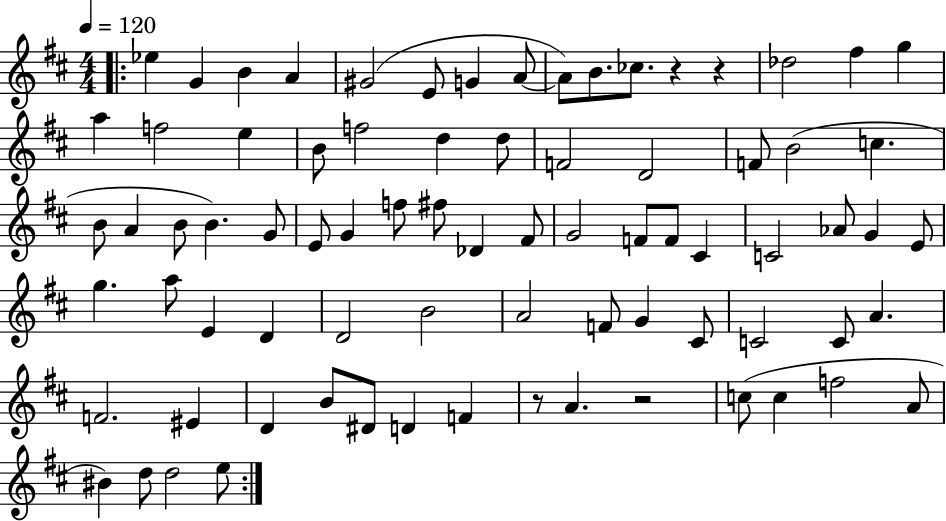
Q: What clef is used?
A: treble